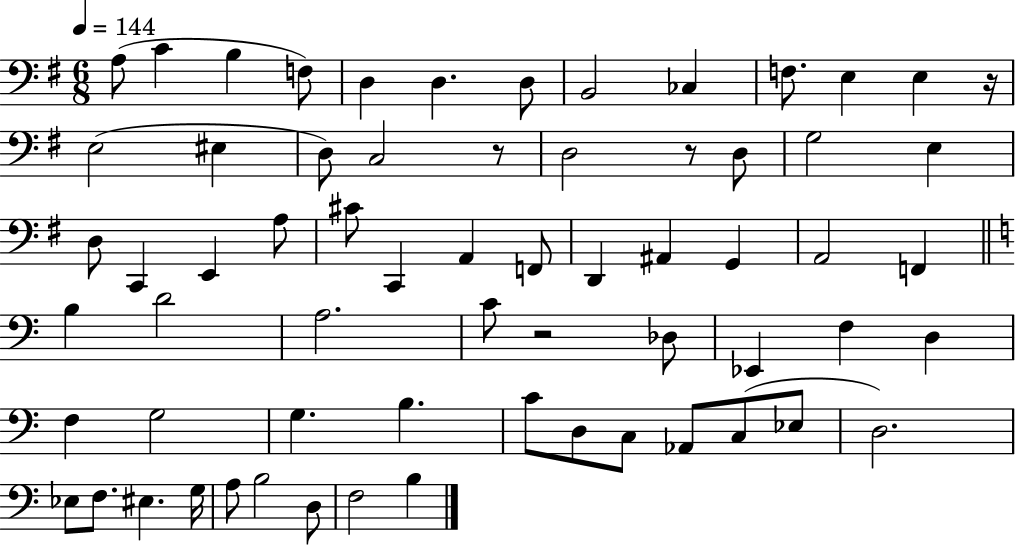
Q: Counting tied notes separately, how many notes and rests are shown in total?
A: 65